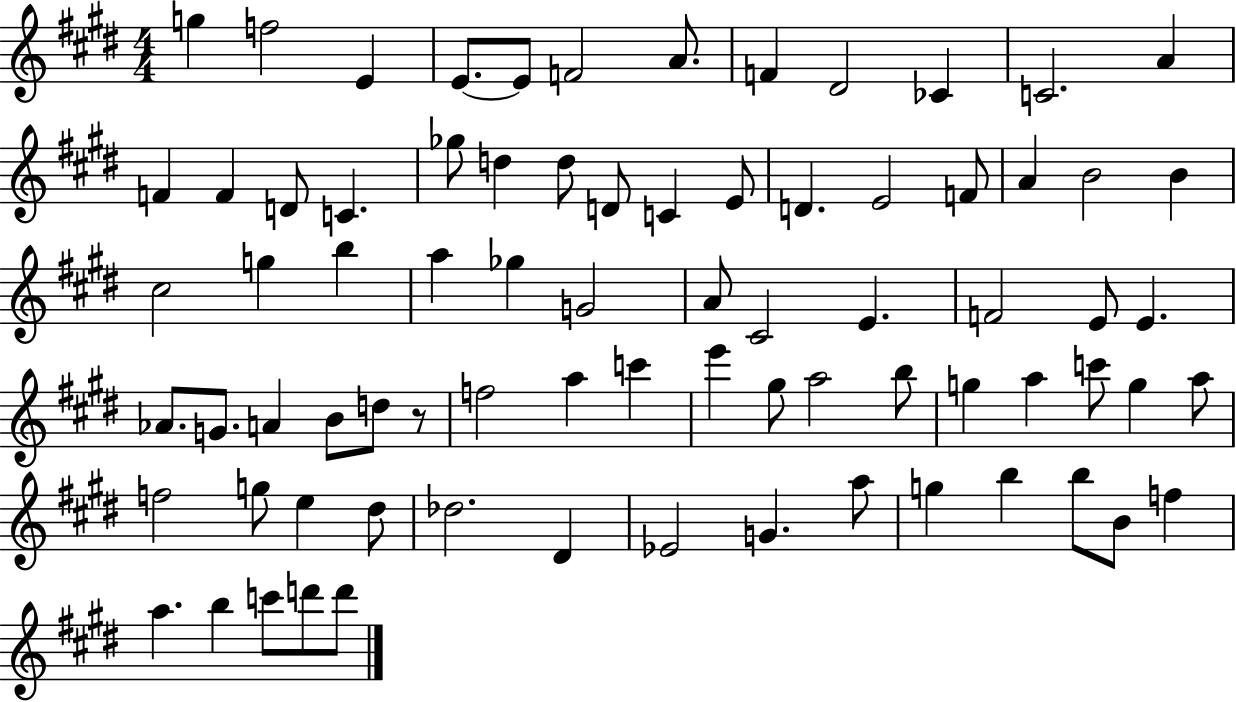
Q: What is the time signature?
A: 4/4